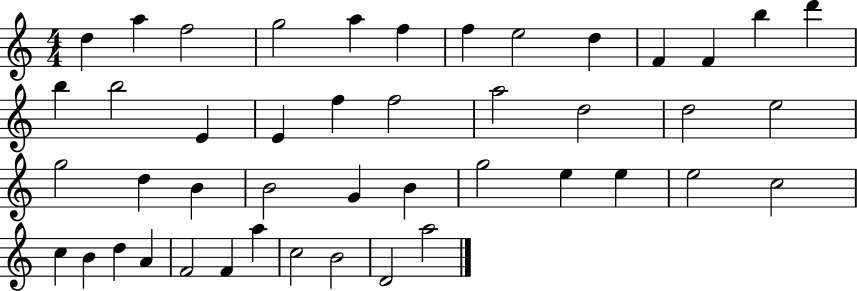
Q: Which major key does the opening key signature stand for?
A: C major